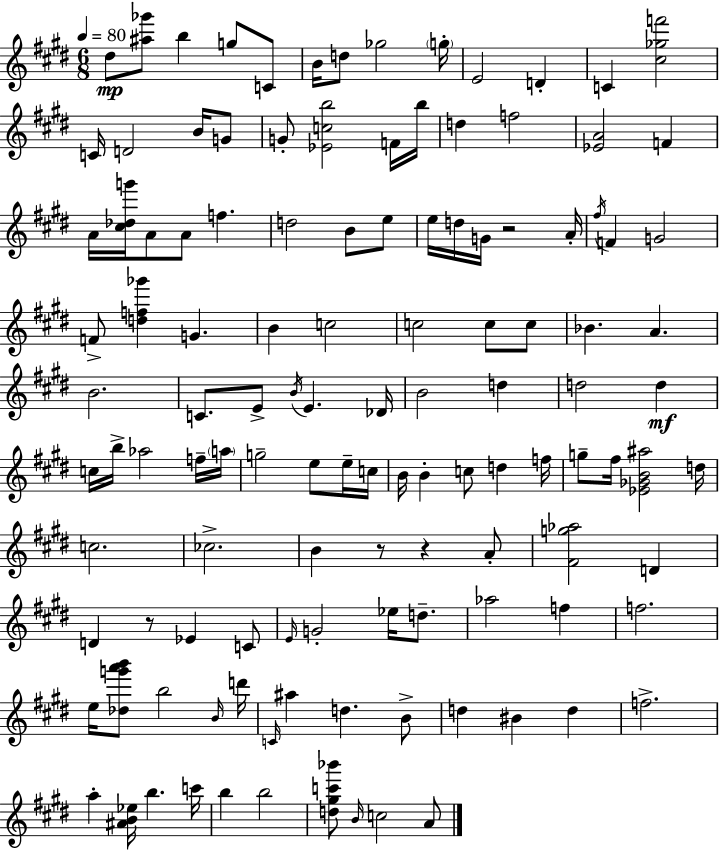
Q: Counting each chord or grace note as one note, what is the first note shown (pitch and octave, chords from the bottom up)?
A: D#5